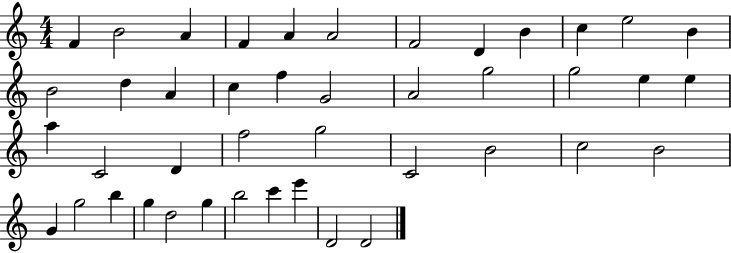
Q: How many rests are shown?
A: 0